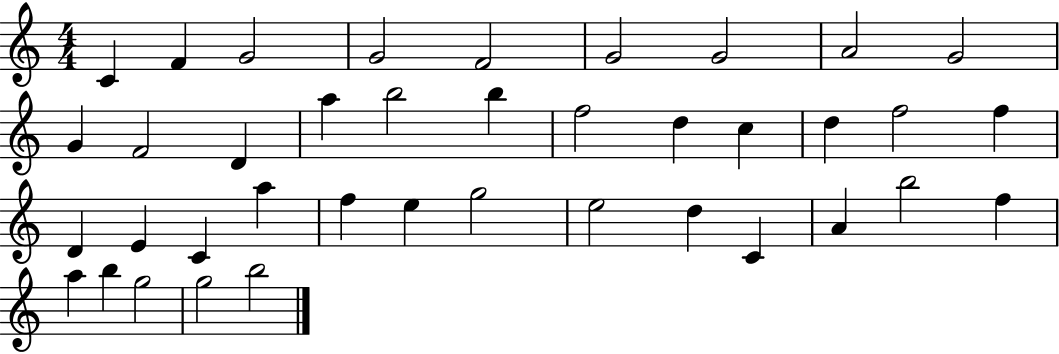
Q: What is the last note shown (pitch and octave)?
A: B5